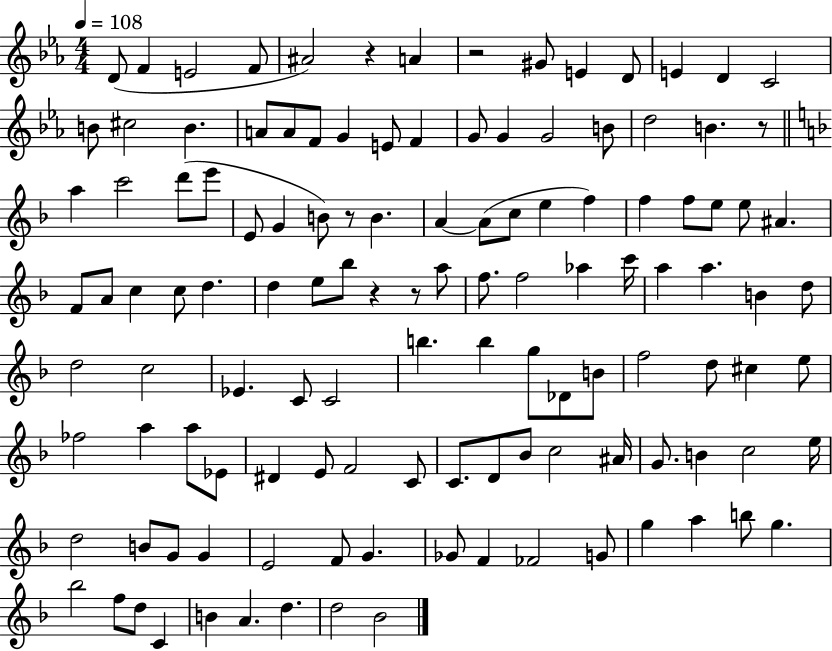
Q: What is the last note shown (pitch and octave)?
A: Bb4